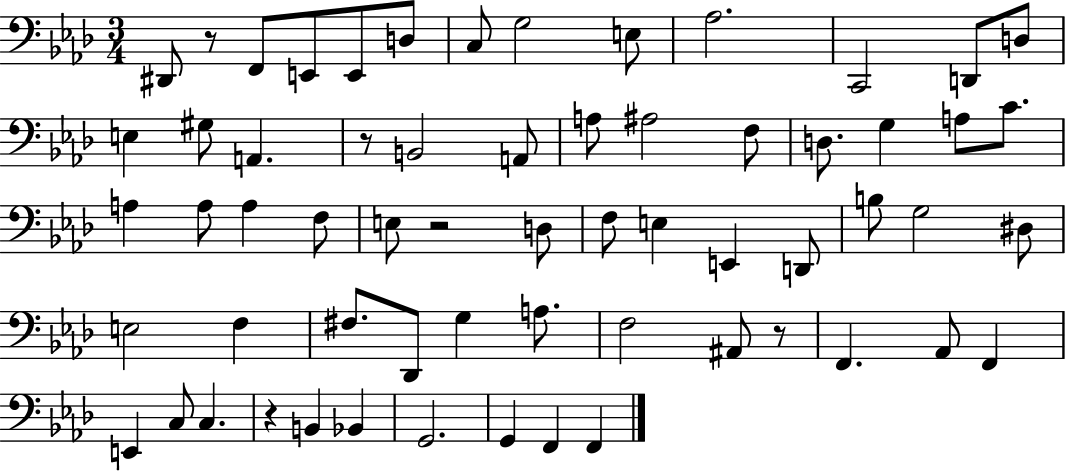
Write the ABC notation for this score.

X:1
T:
M:3/4
L:1/8
K:Ab clef=bass
^D,, z F,, =E,, =E,, =D, | C, G,4 =E, | A,6 | C,,4 =D,, =D, |
=E,2 ^G, =A,,3 | z =B,,4 =A,, | =A, ^A,4 F, | =D,3/2 G,2 =A, C3/2 |
=A,2 =A, =A,2 F, | =E, z4 =D, | F, =E,2 =E,,2 =D,, | =B, G,4 ^D, |
=E,4 F,2 | ^F,3/2 D,, G,2 =A,3/2 | F,4 ^A,, z | F,,3 A,, F,,2 |
=E,,2 C, C,3 | z2 =B,,2 _B,,2 | G,,6 | G,,2 F,,2 F,,2 |]